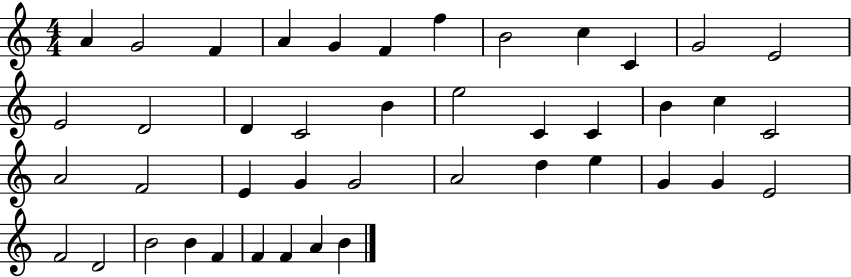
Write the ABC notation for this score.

X:1
T:
M:4/4
L:1/8
K:C
A2 G4 F2 | A2 G2 F2 f2 | B4 c2 C2 | G4 E4 |
E4 D4 | D2 C4 B2 | e4 C2 C2 | B2 c2 C4 |
A4 F4 | E2 G2 G4 | A4 d2 e2 | G2 G2 E4 |
F4 D4 | B4 B2 F2 | F2 F2 A2 B2 |]